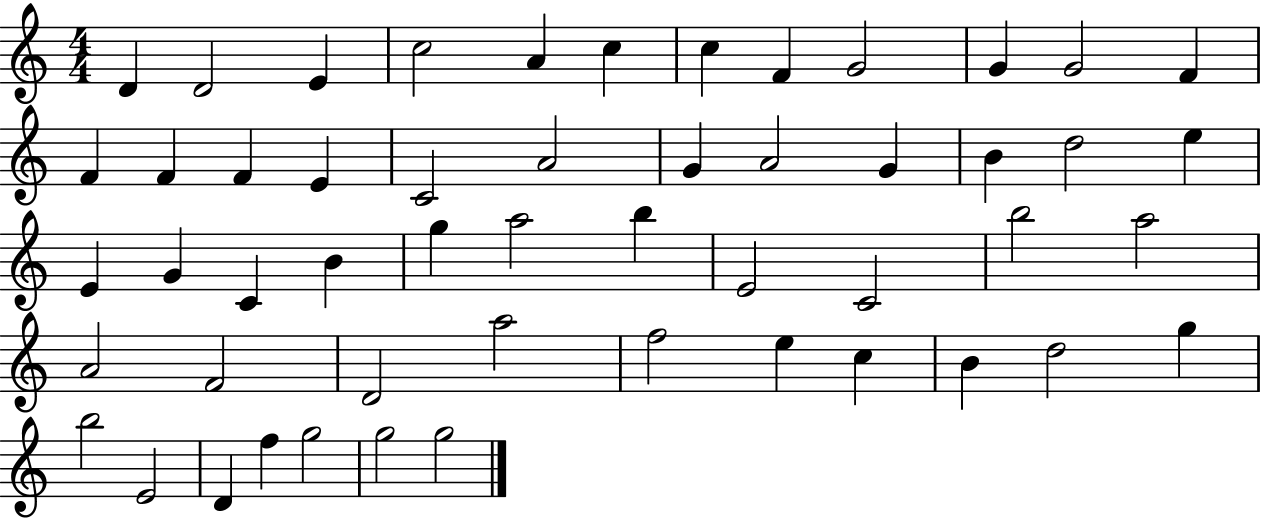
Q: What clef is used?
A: treble